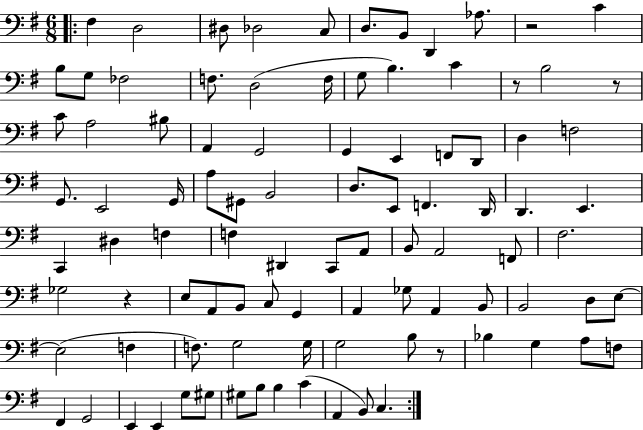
{
  \clef bass
  \numericTimeSignature
  \time 6/8
  \key g \major
  \repeat volta 2 { \bar ".|:" fis4 d2 | dis8 des2 c8 | d8. b,8 d,4 aes8. | r2 c'4 | \break b8 g8 fes2 | f8. d2( f16 | g8 b4.) c'4 | r8 b2 r8 | \break c'8 a2 bis8 | a,4 g,2 | g,4 e,4 f,8 d,8 | d4 f2 | \break g,8. e,2 g,16 | a8 gis,8 b,2 | d8. e,8 f,4. d,16 | d,4. e,4. | \break c,4 dis4 f4 | f4 dis,4 c,8 a,8 | b,8 a,2 f,8 | fis2. | \break ges2 r4 | e8 a,8 b,8 c8 g,4 | a,4 ges8 a,4 b,8 | b,2 d8 e8~ | \break e2( f4 | f8.) g2 g16 | g2 b8 r8 | bes4 g4 a8 f8 | \break fis,4 g,2 | e,4 e,4 g8 gis8 | gis8 b8 b4 c'4( | a,4 b,8) c4. | \break }
}